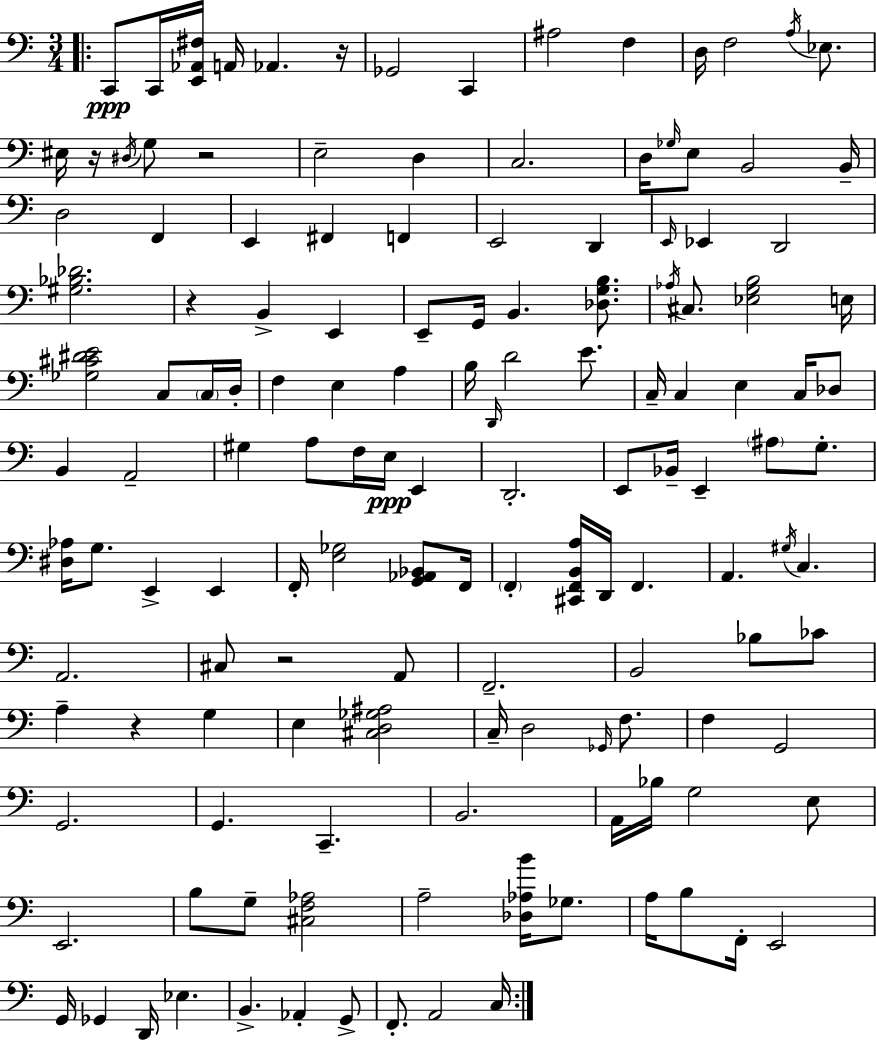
C2/e C2/s [E2,Ab2,F#3]/s A2/s Ab2/q. R/s Gb2/h C2/q A#3/h F3/q D3/s F3/h {A3/s} Eb3/e. E#3/s R/s {D#3/s} G3/e R/h E3/h D3/q C3/h. D3/s {Gb3/s} E3/e B2/h B2/s D3/h F2/q E2/q F#2/q F2/q E2/h D2/q {E2/s} Eb2/q D2/h [G#3,Bb3,Db4]/h. R/q B2/q E2/q E2/e G2/s B2/q. [Db3,G3,B3]/e. {Ab3/s} C#3/e. [Eb3,G3,B3]/h E3/s [Gb3,C#4,D#4,E4]/h C3/e C3/s D3/s F3/q E3/q A3/q B3/s {D2/s} D4/h E4/e. C3/s C3/q E3/q C3/s Db3/e B2/q A2/h G#3/q A3/e F3/s E3/s E2/q D2/h. E2/e Bb2/s E2/q A#3/e G3/e. [D#3,Ab3]/s G3/e. E2/q E2/q F2/s [E3,Gb3]/h [G2,Ab2,Bb2]/e F2/s F2/q [C#2,F2,B2,A3]/s D2/s F2/q. A2/q. {G#3/s} C3/q. A2/h. C#3/e R/h A2/e F2/h. B2/h Bb3/e Cb4/e A3/q R/q G3/q E3/q [C#3,D3,Gb3,A#3]/h C3/s D3/h {Gb2/s} F3/e. F3/q G2/h G2/h. G2/q. C2/q. B2/h. A2/s Bb3/s G3/h E3/e E2/h. B3/e G3/e [C#3,F3,Ab3]/h A3/h [Db3,Ab3,B4]/s Gb3/e. A3/s B3/e F2/s E2/h G2/s Gb2/q D2/s Eb3/q. B2/q. Ab2/q G2/e F2/e. A2/h C3/s